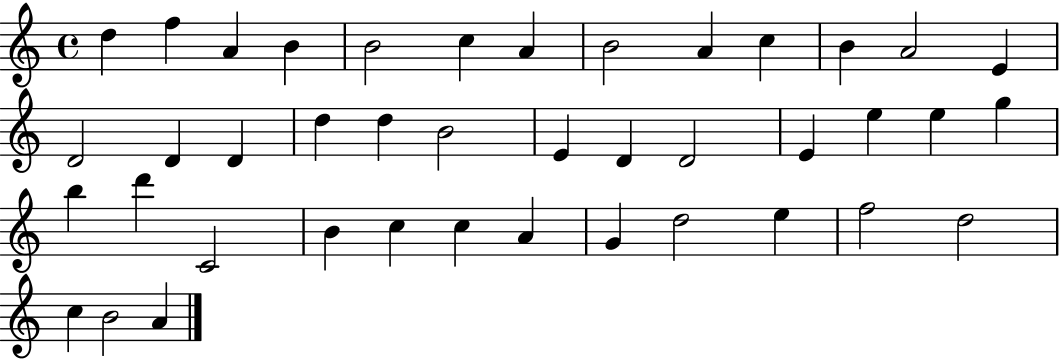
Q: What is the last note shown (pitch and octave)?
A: A4